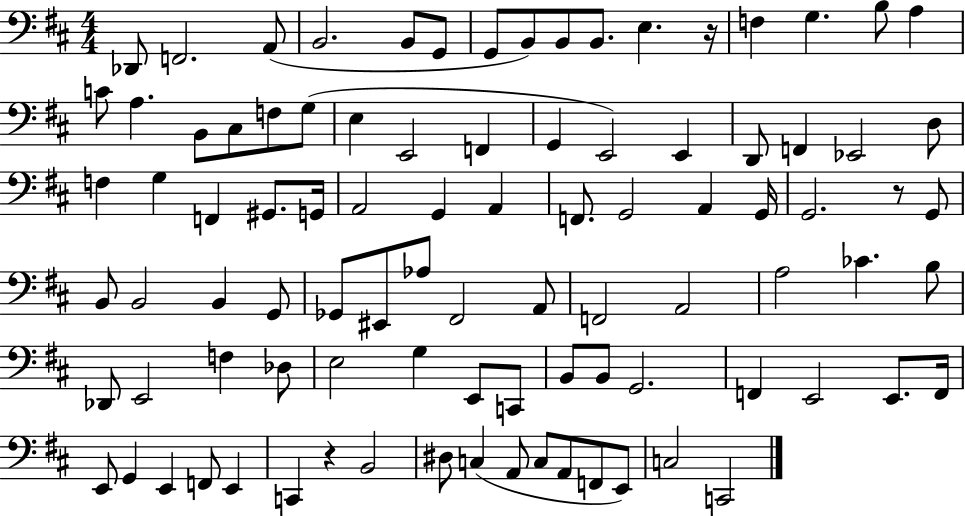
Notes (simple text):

Db2/e F2/h. A2/e B2/h. B2/e G2/e G2/e B2/e B2/e B2/e. E3/q. R/s F3/q G3/q. B3/e A3/q C4/e A3/q. B2/e C#3/e F3/e G3/e E3/q E2/h F2/q G2/q E2/h E2/q D2/e F2/q Eb2/h D3/e F3/q G3/q F2/q G#2/e. G2/s A2/h G2/q A2/q F2/e. G2/h A2/q G2/s G2/h. R/e G2/e B2/e B2/h B2/q G2/e Gb2/e E#2/e Ab3/e F#2/h A2/e F2/h A2/h A3/h Cb4/q. B3/e Db2/e E2/h F3/q Db3/e E3/h G3/q E2/e C2/e B2/e B2/e G2/h. F2/q E2/h E2/e. F2/s E2/e G2/q E2/q F2/e E2/q C2/q R/q B2/h D#3/e C3/q A2/e C3/e A2/e F2/e E2/e C3/h C2/h